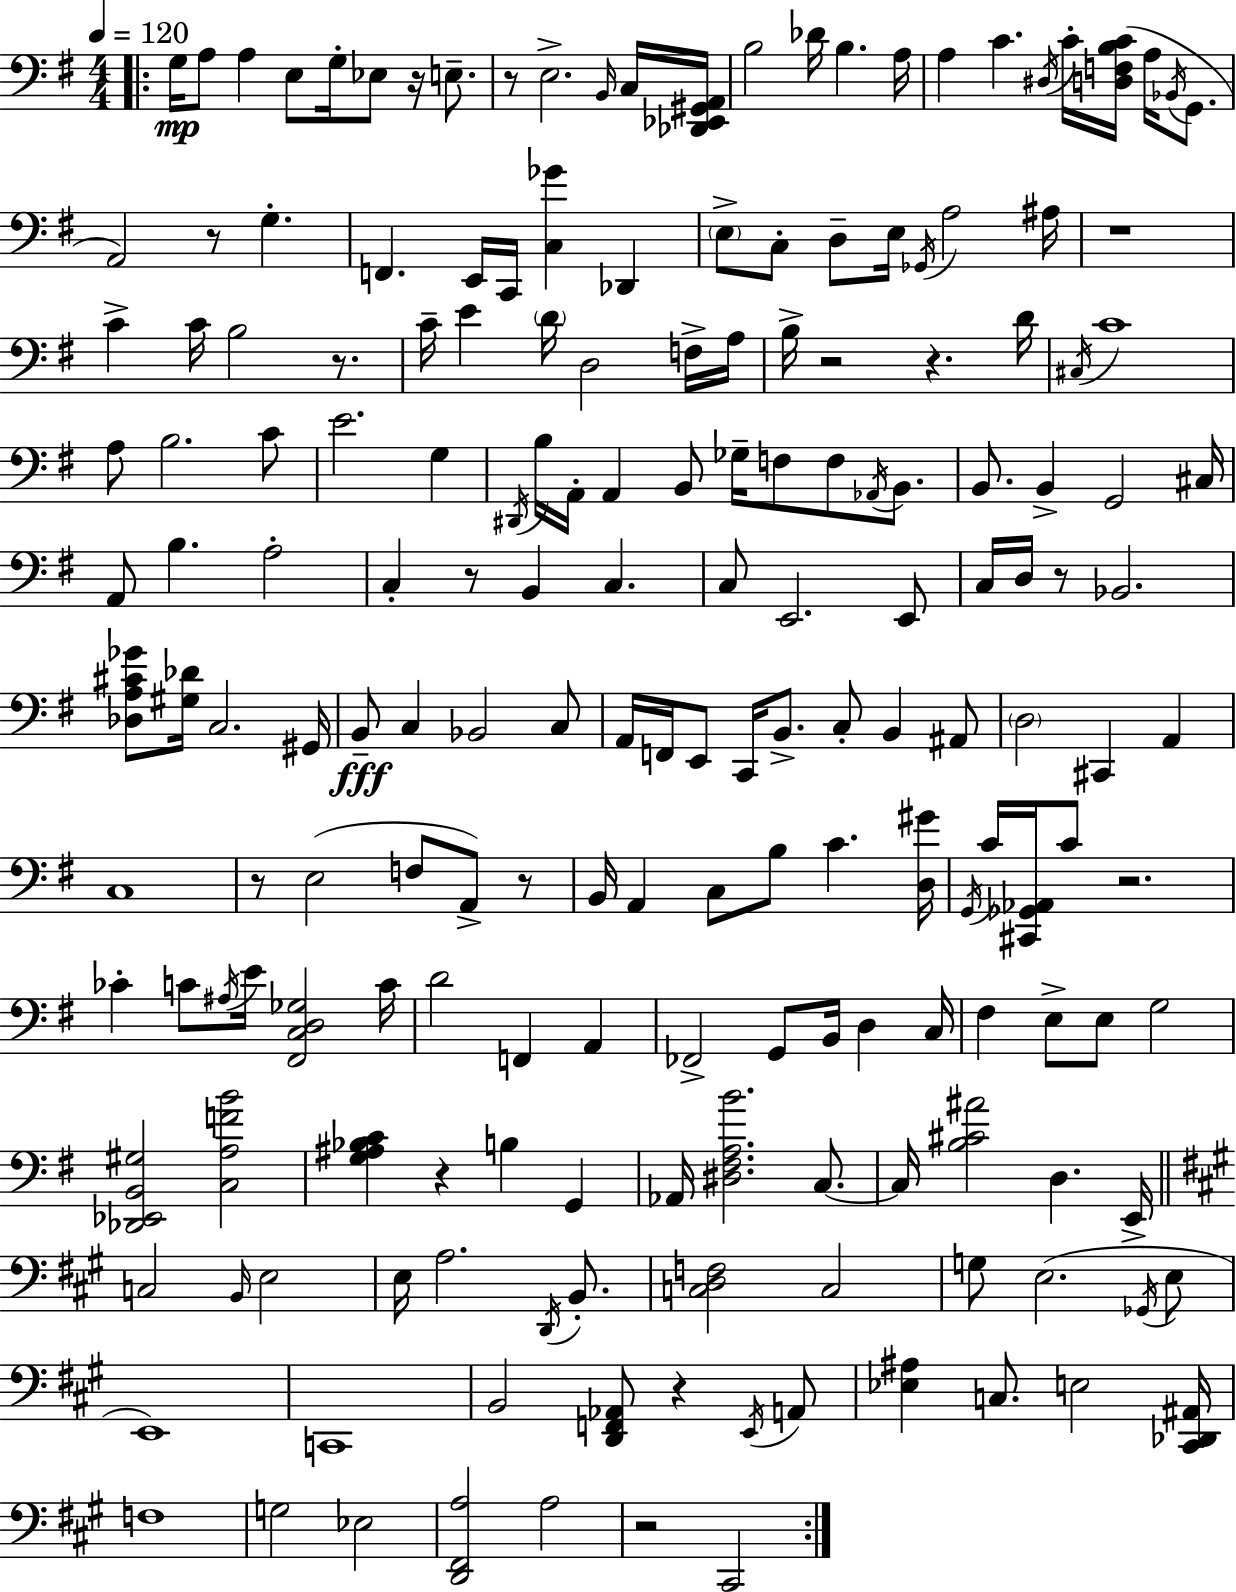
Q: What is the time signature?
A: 4/4